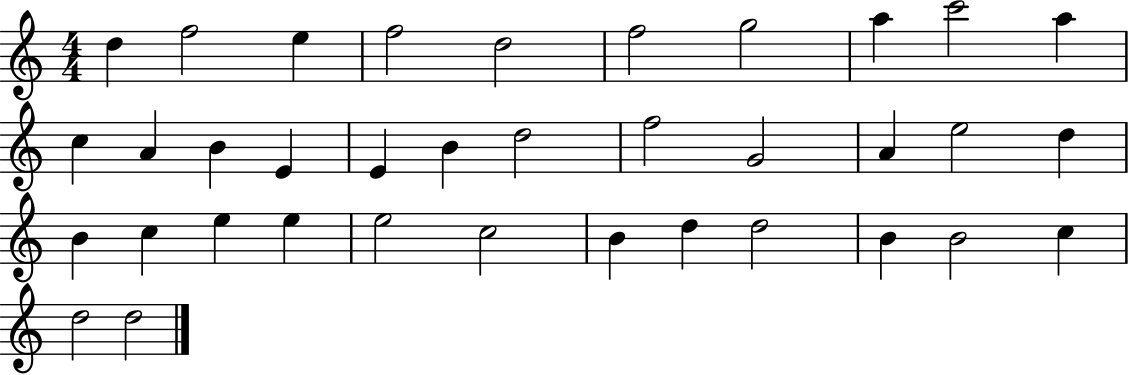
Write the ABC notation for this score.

X:1
T:
M:4/4
L:1/8
K:C
d2 f4 e2 | f4 d4 | f4 g4 | a2 c'4 a2 |
c2 A2 B2 E2 | E2 B2 d4 | f4 G4 | A2 e4 d2 |
B2 c2 e2 e2 | e4 c4 | B2 d2 d4 | B2 B4 c2 |
d4 d4 |]